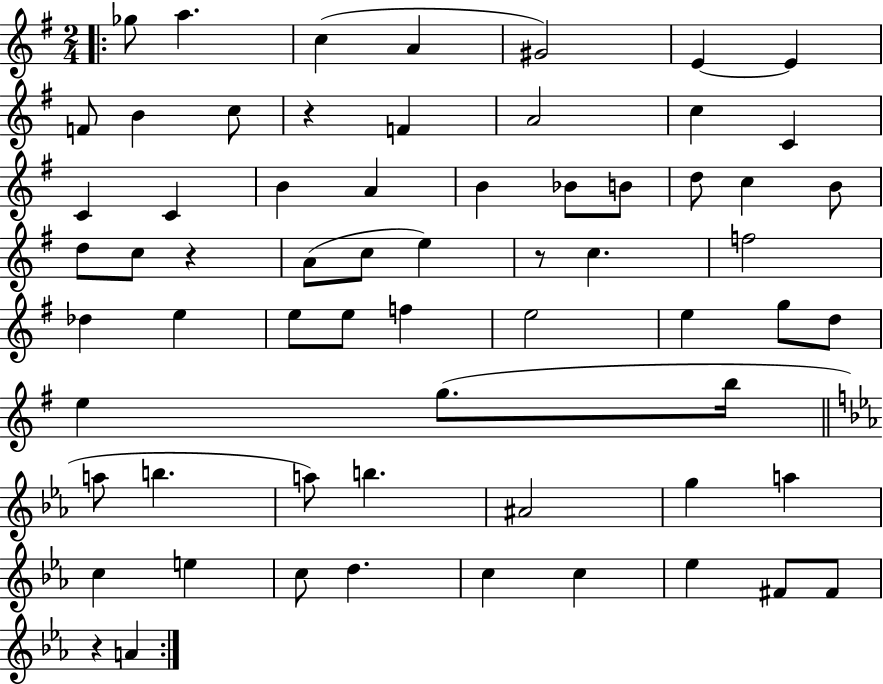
{
  \clef treble
  \numericTimeSignature
  \time 2/4
  \key g \major
  \repeat volta 2 { \bar ".|:" ges''8 a''4. | c''4( a'4 | gis'2) | e'4~ e'4 | \break f'8 b'4 c''8 | r4 f'4 | a'2 | c''4 c'4 | \break c'4 c'4 | b'4 a'4 | b'4 bes'8 b'8 | d''8 c''4 b'8 | \break d''8 c''8 r4 | a'8( c''8 e''4) | r8 c''4. | f''2 | \break des''4 e''4 | e''8 e''8 f''4 | e''2 | e''4 g''8 d''8 | \break e''4 g''8.( b''16 | \bar "||" \break \key ees \major a''8 b''4. | a''8) b''4. | ais'2 | g''4 a''4 | \break c''4 e''4 | c''8 d''4. | c''4 c''4 | ees''4 fis'8 fis'8 | \break r4 a'4 | }
}